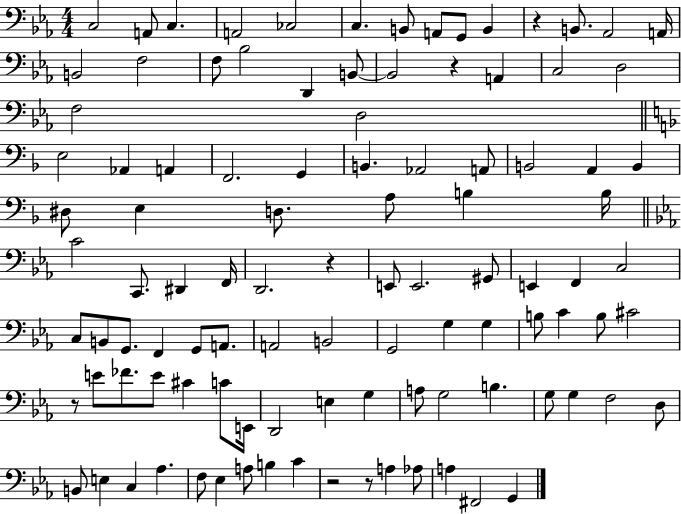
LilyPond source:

{
  \clef bass
  \numericTimeSignature
  \time 4/4
  \key ees \major
  c2 a,8 c4. | a,2 ces2 | c4. b,8 a,8 g,8 b,4 | r4 b,8. aes,2 a,16 | \break b,2 f2 | f8 bes2 d,4 b,8~ | b,2 r4 a,4 | c2 d2 | \break f2 d2 | \bar "||" \break \key d \minor e2 aes,4 a,4 | f,2. g,4 | b,4. aes,2 a,8 | b,2 a,4 b,4 | \break dis8 e4 d8. a8 b4 b16 | \bar "||" \break \key ees \major c'2 c,8. dis,4 f,16 | d,2. r4 | e,8 e,2. gis,8 | e,4 f,4 c2 | \break c8 b,8 g,8. f,4 g,8 a,8. | a,2 b,2 | g,2 g4 g4 | b8 c'4 b8 cis'2 | \break r8 e'8 fes'8. e'8 cis'4 c'8 e,16 | d,2 e4 g4 | a8 g2 b4. | g8 g4 f2 d8 | \break b,8 e4 c4 aes4. | f8 ees4 a8 b4 c'4 | r2 r8 a4 aes8 | a4 fis,2 g,4 | \break \bar "|."
}